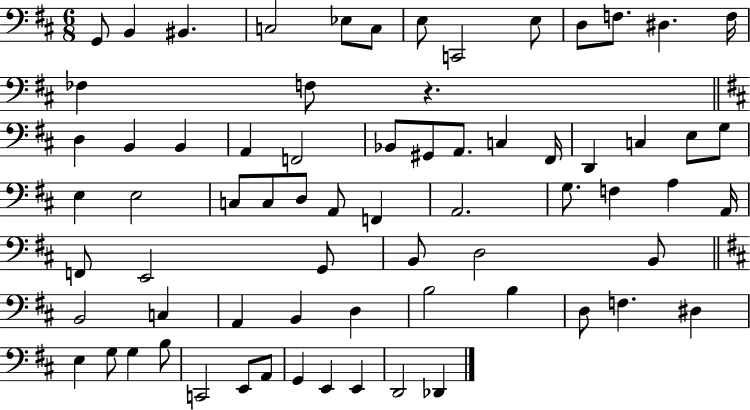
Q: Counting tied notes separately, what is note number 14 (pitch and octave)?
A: Fb3